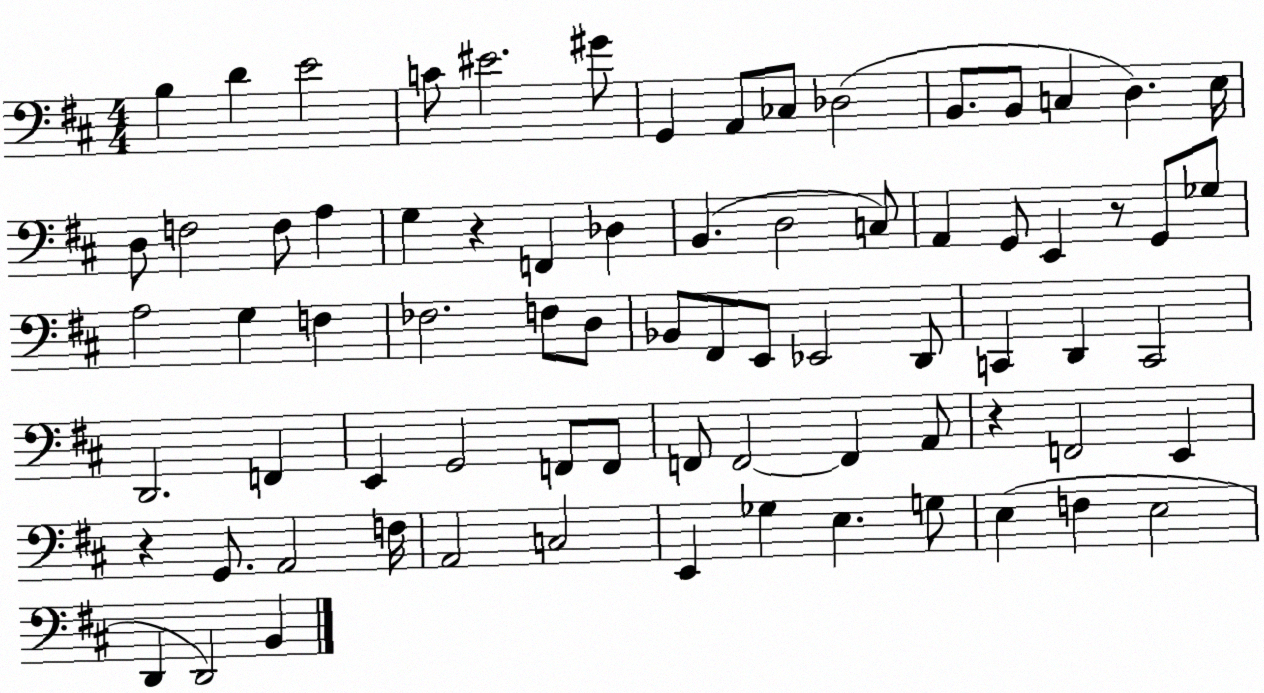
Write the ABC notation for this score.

X:1
T:
M:4/4
L:1/8
K:D clef=bass
B,2 D2 E4 | =C ^E6 ^G | G,,2 A,, _C, (_D,4 | B,,3/2 B,, =C,2 D,3) E,/2 |
D, =F,4 =F, A,2 | G,2 z2 =F,,2 _D,2 | (B,,3 D,4 =C,) | A,,2 G,, E,,2 z G,, _G, |
A,4 G,2 =F,2 | _F,6 =F, D, | _B,, F,, E,, _E,,4 D,, | =C,,2 D,,2 =C,,4 |
D,,6 =F,,2 | E,,2 G,,4 =F,, =F,, | =F,, =F,,4- =F,,2 A,, | z2 =F,,4 E,,2 |
z2 G,,3/2 A,,4 =F,/2 | A,,4 =C,4 | E,,2 _G,2 E,3 =G, | (E,2 =F,2 E,4 |
D,,2 D,,4) B,,2 |]